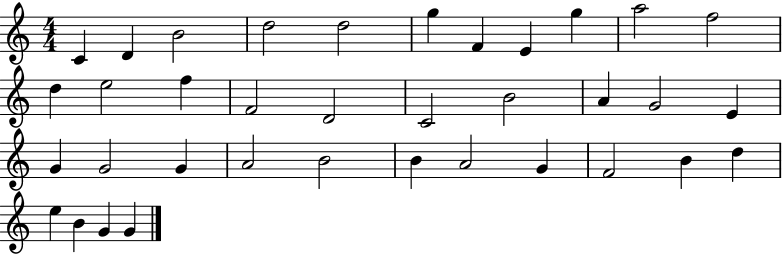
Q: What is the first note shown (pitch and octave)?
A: C4